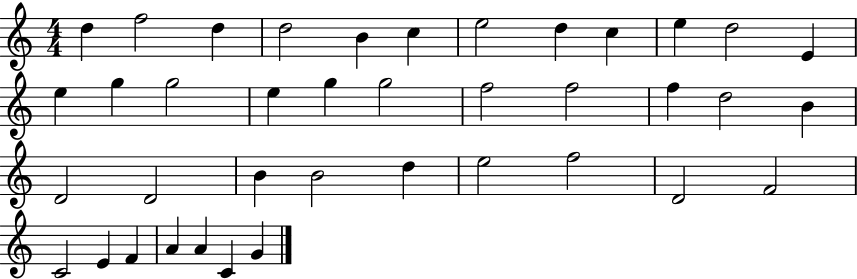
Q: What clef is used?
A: treble